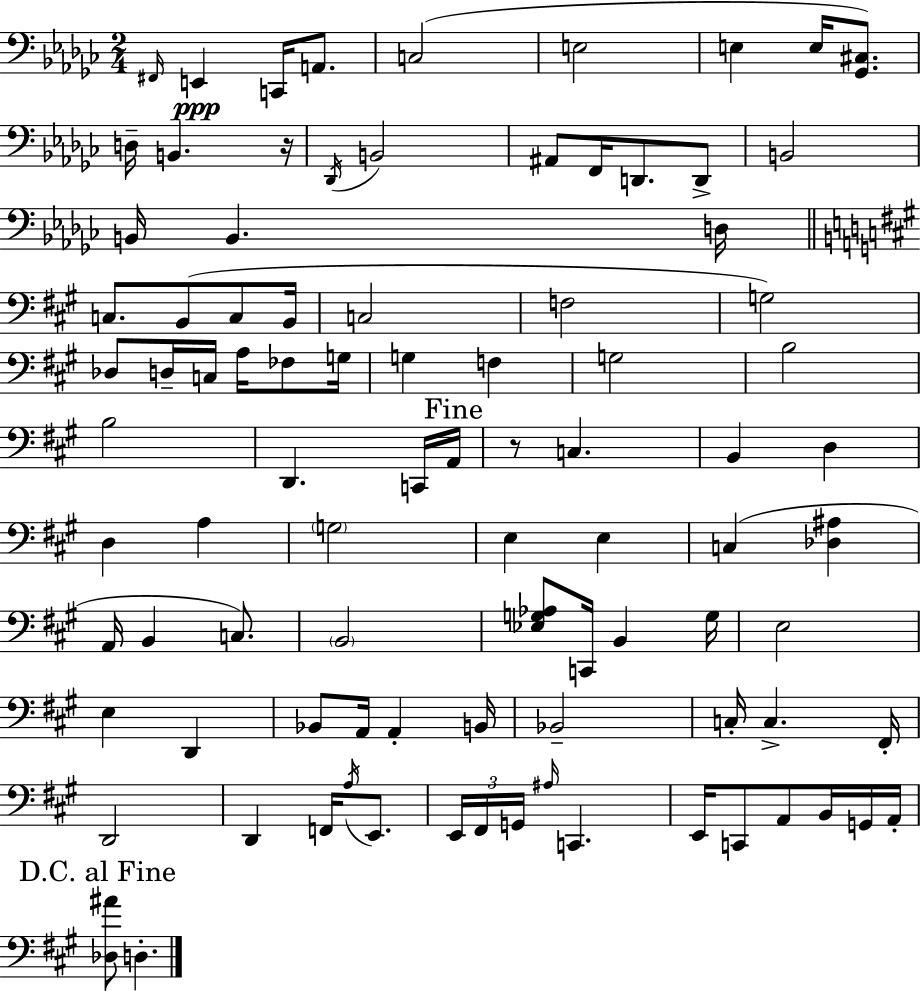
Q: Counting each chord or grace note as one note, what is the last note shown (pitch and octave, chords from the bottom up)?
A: D3